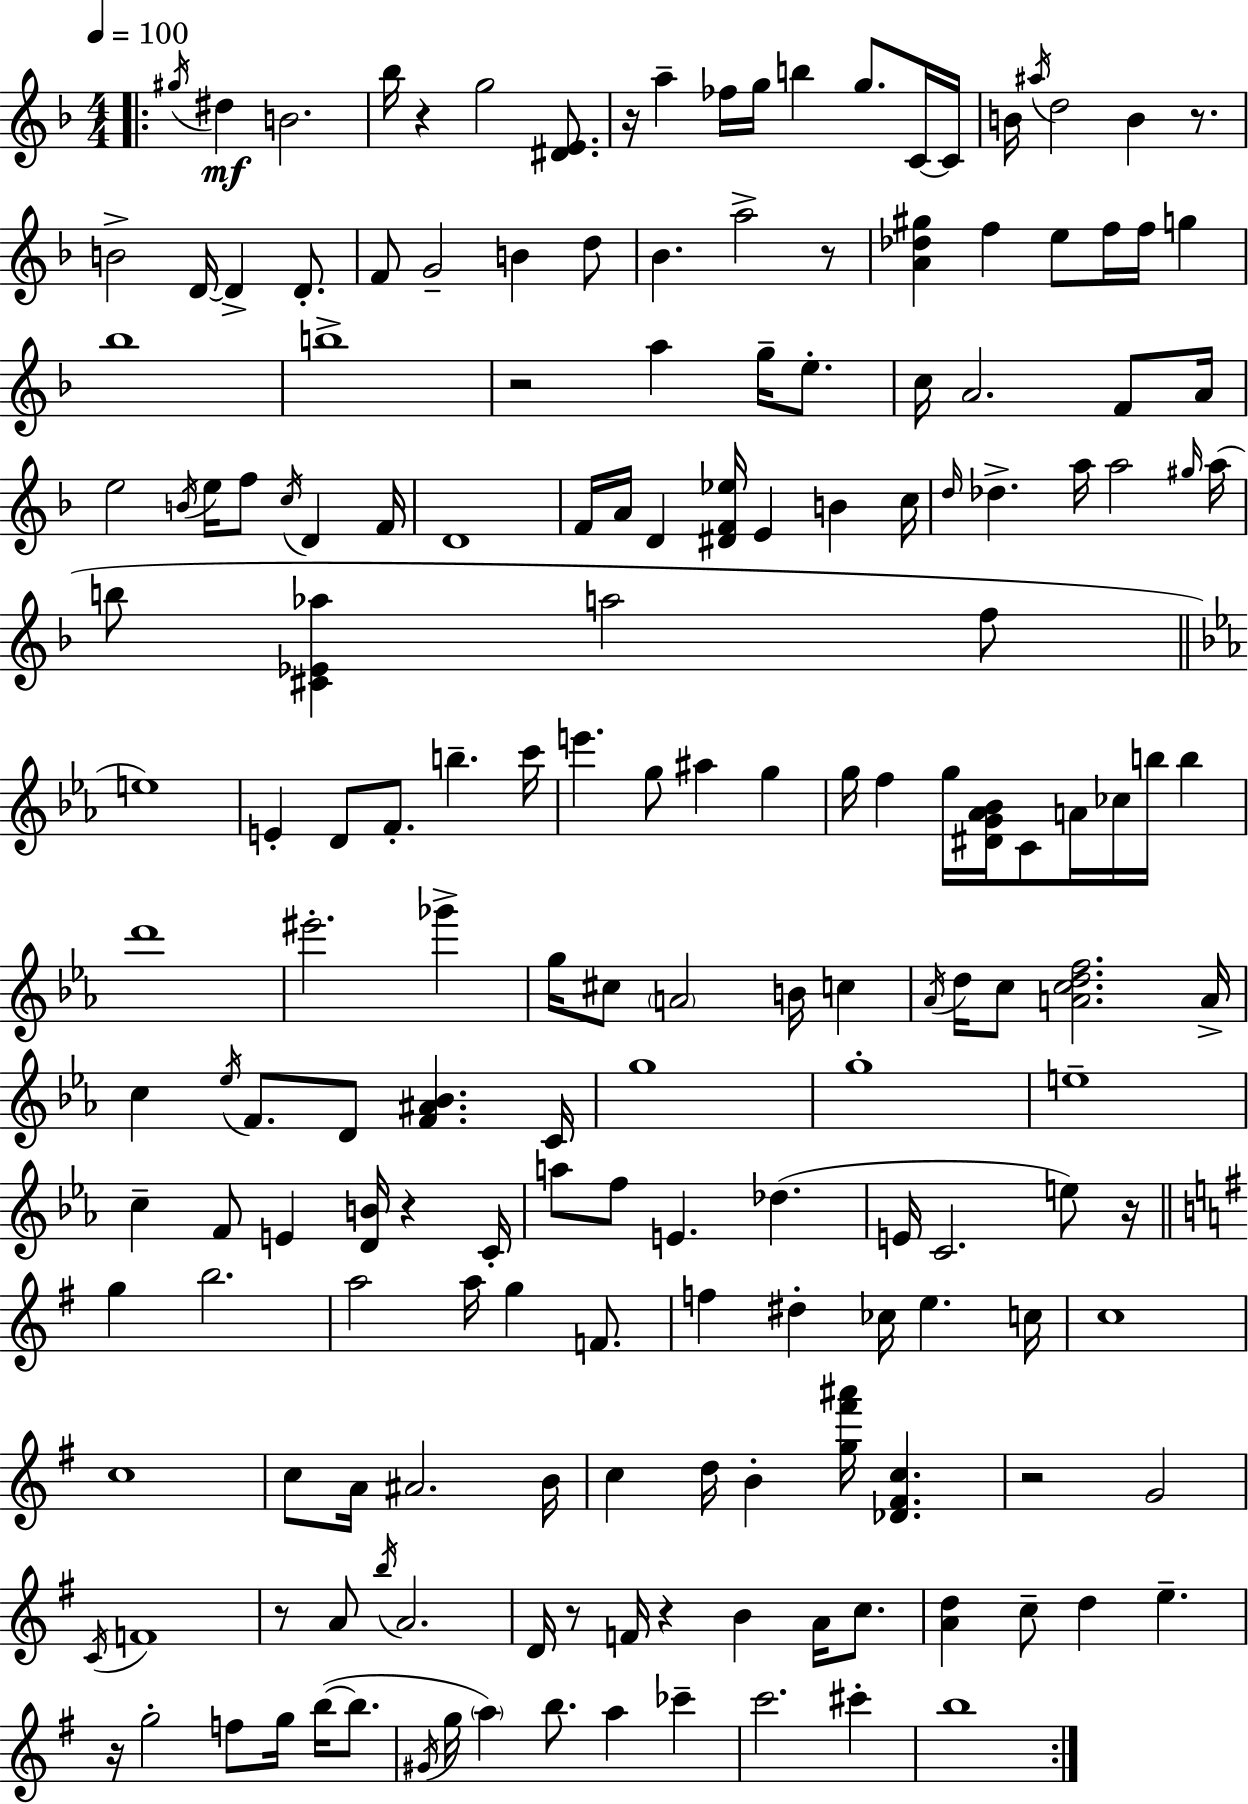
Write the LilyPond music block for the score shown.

{
  \clef treble
  \numericTimeSignature
  \time 4/4
  \key f \major
  \tempo 4 = 100
  \repeat volta 2 { \bar ".|:" \acciaccatura { gis''16 }\mf dis''4 b'2. | bes''16 r4 g''2 <dis' e'>8. | r16 a''4-- fes''16 g''16 b''4 g''8. c'16~ c'16 | b'16 \acciaccatura { ais''16 } d''2 b'4 r8. | \break b'2-> d'16~ d'4-> d'8.-. | f'8 g'2-- b'4 d''8 | bes'4. a''2-> r8 | <a' des'' gis''>4 f''4 e''8 f''16 f''16 g''4 | \break bes''1 | b''1-> | r2 a''4 g''16-- e''8.-. | c''16 a'2. f'8 a'16 | \break e''2 \acciaccatura { b'16 } e''16 f''8 \acciaccatura { c''16 } d'4 f'16 | d'1 | f'16 a'16 d'4 <dis' f' ees''>16 e'4 b'4 c''16 | \grace { d''16 } des''4.-> a''16 a''2 \grace { gis''16 } a''16( | \break b''8 <cis' ees' aes''>4 a''2 f''8 | \bar "||" \break \key c \minor e''1) | e'4-. d'8 f'8.-. b''4.-- c'''16 | e'''4. g''8 ais''4 g''4 | g''16 f''4 g''16 <dis' g' aes' bes'>16 c'8 a'16 ces''16 b''16 b''4 | \break d'''1 | eis'''2.-. ges'''4-> | g''16 cis''8 \parenthesize a'2 b'16 c''4 | \acciaccatura { aes'16 } d''16 c''8 <a' c'' d'' f''>2. a'16-> | \break c''4 \acciaccatura { ees''16 } f'8. d'8 <f' ais' bes'>4. c'16 | g''1 | g''1-. | e''1-- | \break c''4-- f'8 e'4 <d' b'>16 r4 c'16-. | a''8 f''8 e'4. des''4.( | e'16 c'2. e''8) r16 | \bar "||" \break \key e \minor g''4 b''2. | a''2 a''16 g''4 f'8. | f''4 dis''4-. ces''16 e''4. c''16 | c''1 | \break c''1 | c''8 a'16 ais'2. b'16 | c''4 d''16 b'4-. <g'' fis''' ais'''>16 <des' fis' c''>4. | r2 g'2 | \break \acciaccatura { c'16 } f'1 | r8 a'8 \acciaccatura { b''16 } a'2. | d'16 r8 f'16 r4 b'4 a'16 c''8. | <a' d''>4 c''8-- d''4 e''4.-- | \break r16 g''2-. f''8 g''16 b''16~( b''8. | \acciaccatura { gis'16 } g''16 \parenthesize a''4) b''8. a''4 ces'''4-- | c'''2. cis'''4-. | b''1 | \break }
}